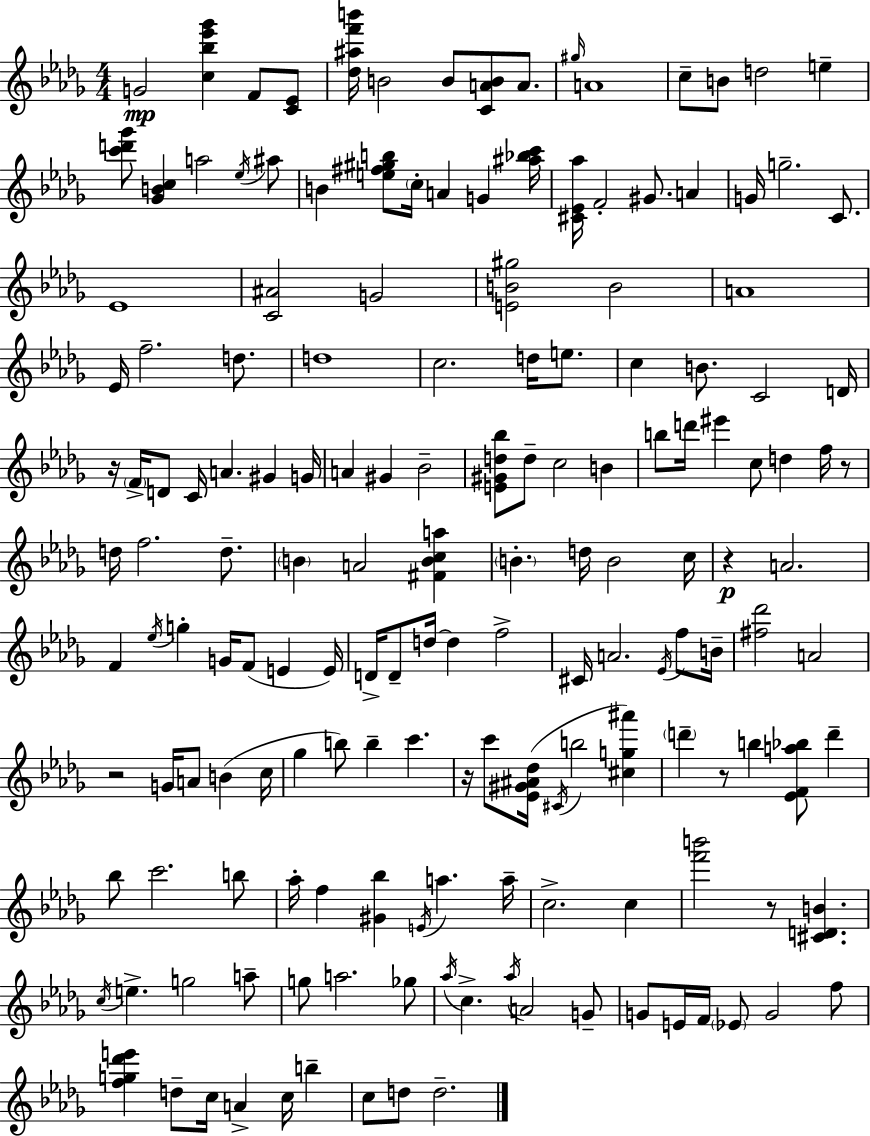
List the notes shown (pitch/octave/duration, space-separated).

G4/h [C5,Bb5,Eb6,Gb6]/q F4/e [C4,Eb4]/e [Db5,A#5,F6,B6]/s B4/h B4/e [C4,A4,B4]/e A4/e. {G#5/s} A4/w C5/e B4/e D5/h E5/q [C6,D6,Gb6]/e [Gb4,B4,C5]/q A5/h {Eb5/s} A#5/e B4/q [E5,F#5,G#5,B5]/e C5/s A4/q G4/q [A#5,Bb5,C6]/s [C#4,Eb4,Ab5]/s F4/h G#4/e. A4/q G4/s G5/h. C4/e. Eb4/w [C4,A#4]/h G4/h [E4,B4,G#5]/h B4/h A4/w Eb4/s F5/h. D5/e. D5/w C5/h. D5/s E5/e. C5/q B4/e. C4/h D4/s R/s F4/s D4/e C4/s A4/q. G#4/q G4/s A4/q G#4/q Bb4/h [E4,G#4,D5,Bb5]/e D5/e C5/h B4/q B5/e D6/s E#6/q C5/e D5/q F5/s R/e D5/s F5/h. D5/e. B4/q A4/h [F#4,B4,C5,A5]/q B4/q. D5/s B4/h C5/s R/q A4/h. F4/q {Eb5/s} G5/q G4/s F4/e E4/q E4/s D4/s D4/e D5/s D5/q F5/h C#4/s A4/h. {Eb4/s} F5/e B4/s [F#5,Db6]/h A4/h R/h G4/s A4/e B4/q C5/s Gb5/q B5/e B5/q C6/q. R/s C6/e [Eb4,G#4,A#4,Db5]/s {C#4/s} B5/h [C#5,G5,A#6]/q D6/q R/e B5/q [Eb4,F4,A5,Bb5]/e D6/q Bb5/e C6/h. B5/e Ab5/s F5/q [G#4,Bb5]/q {E4/s} A5/q. A5/s C5/h. C5/q [F6,B6]/h R/e [C#4,D4,B4]/q. {C5/s} E5/q. G5/h A5/e G5/e A5/h. Gb5/e {Ab5/s} C5/q. {Ab5/s} A4/h G4/e G4/e E4/s F4/s Eb4/e G4/h F5/e [F5,G5,Db6,E6]/q D5/e C5/s A4/q C5/s B5/q C5/e D5/e D5/h.